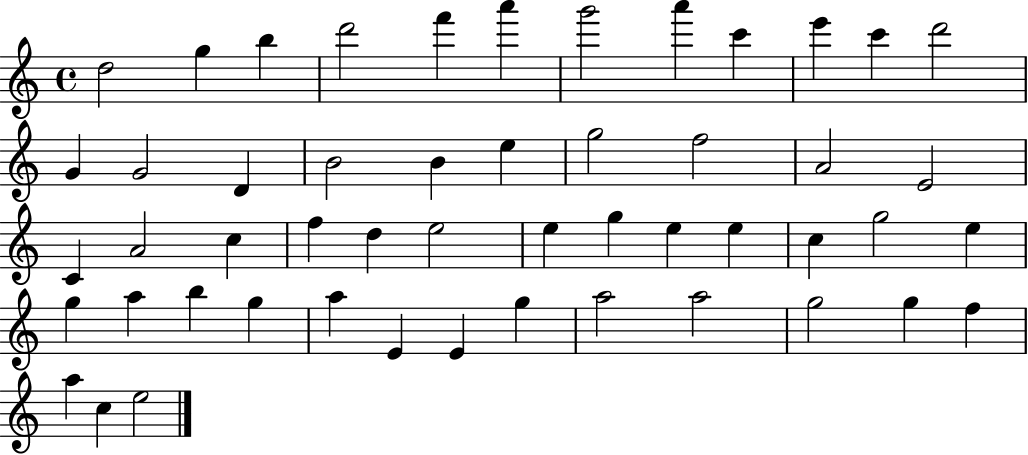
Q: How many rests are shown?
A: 0